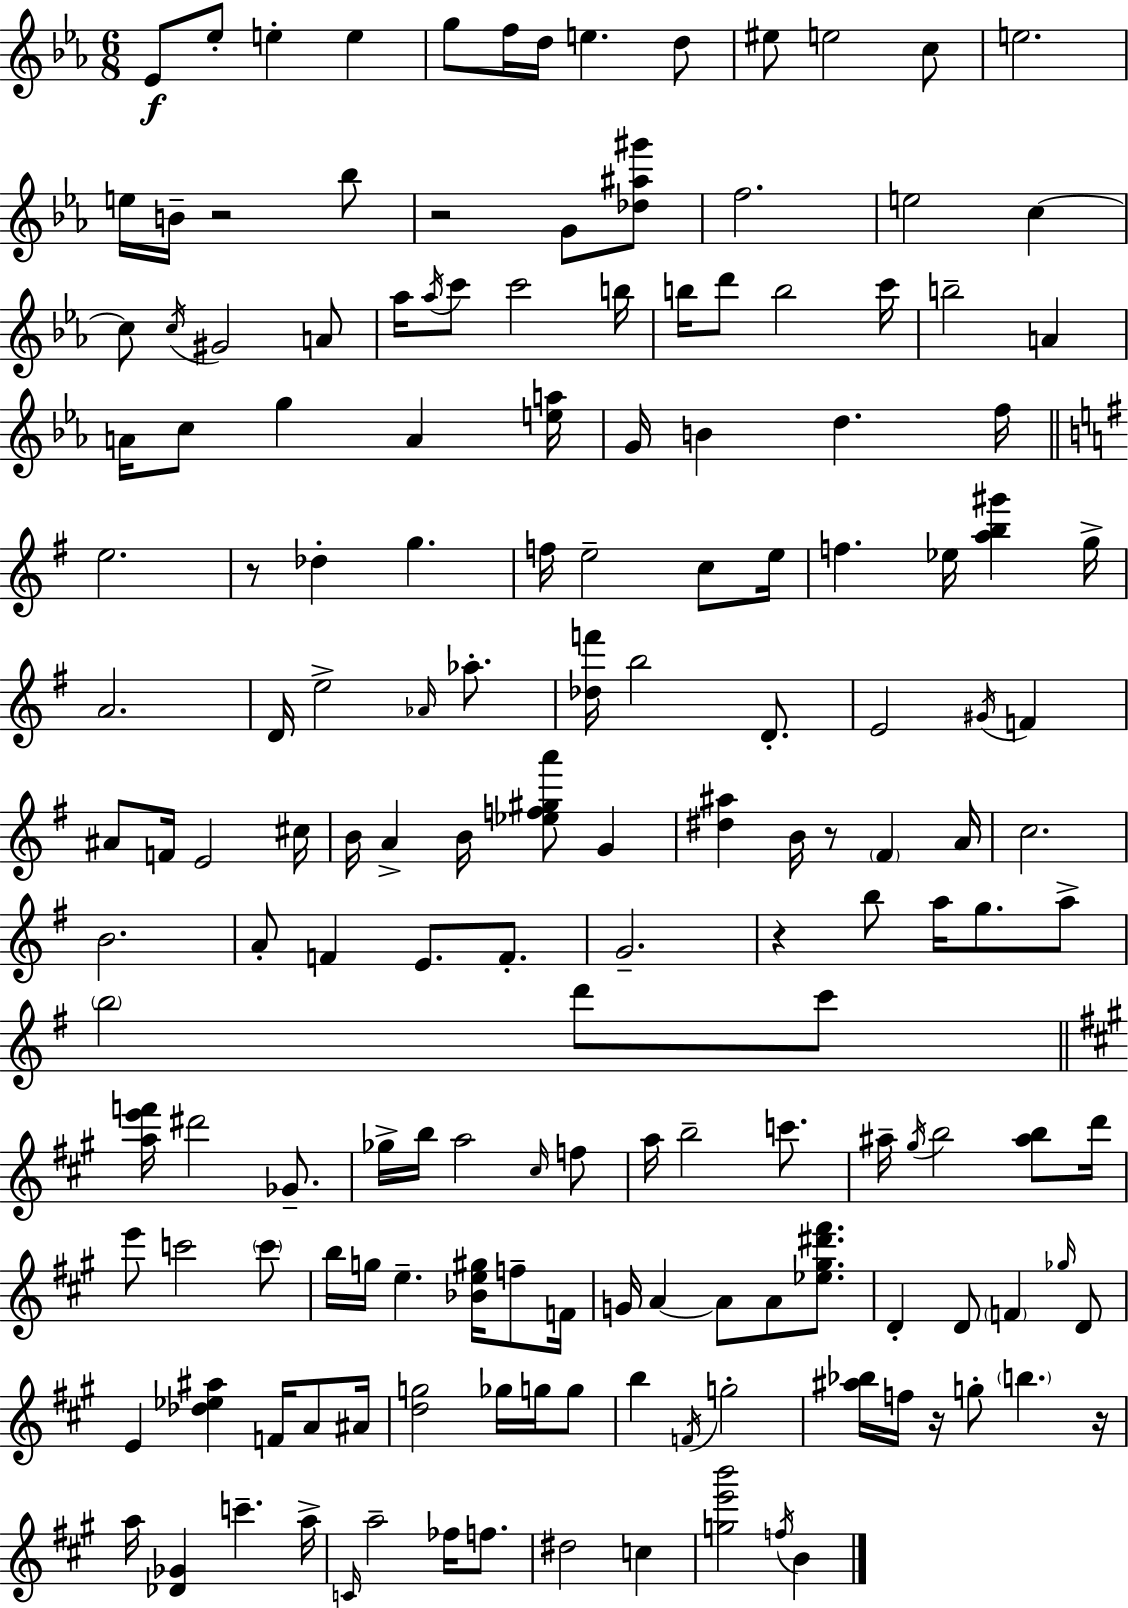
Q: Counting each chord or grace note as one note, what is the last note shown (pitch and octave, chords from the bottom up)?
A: B4